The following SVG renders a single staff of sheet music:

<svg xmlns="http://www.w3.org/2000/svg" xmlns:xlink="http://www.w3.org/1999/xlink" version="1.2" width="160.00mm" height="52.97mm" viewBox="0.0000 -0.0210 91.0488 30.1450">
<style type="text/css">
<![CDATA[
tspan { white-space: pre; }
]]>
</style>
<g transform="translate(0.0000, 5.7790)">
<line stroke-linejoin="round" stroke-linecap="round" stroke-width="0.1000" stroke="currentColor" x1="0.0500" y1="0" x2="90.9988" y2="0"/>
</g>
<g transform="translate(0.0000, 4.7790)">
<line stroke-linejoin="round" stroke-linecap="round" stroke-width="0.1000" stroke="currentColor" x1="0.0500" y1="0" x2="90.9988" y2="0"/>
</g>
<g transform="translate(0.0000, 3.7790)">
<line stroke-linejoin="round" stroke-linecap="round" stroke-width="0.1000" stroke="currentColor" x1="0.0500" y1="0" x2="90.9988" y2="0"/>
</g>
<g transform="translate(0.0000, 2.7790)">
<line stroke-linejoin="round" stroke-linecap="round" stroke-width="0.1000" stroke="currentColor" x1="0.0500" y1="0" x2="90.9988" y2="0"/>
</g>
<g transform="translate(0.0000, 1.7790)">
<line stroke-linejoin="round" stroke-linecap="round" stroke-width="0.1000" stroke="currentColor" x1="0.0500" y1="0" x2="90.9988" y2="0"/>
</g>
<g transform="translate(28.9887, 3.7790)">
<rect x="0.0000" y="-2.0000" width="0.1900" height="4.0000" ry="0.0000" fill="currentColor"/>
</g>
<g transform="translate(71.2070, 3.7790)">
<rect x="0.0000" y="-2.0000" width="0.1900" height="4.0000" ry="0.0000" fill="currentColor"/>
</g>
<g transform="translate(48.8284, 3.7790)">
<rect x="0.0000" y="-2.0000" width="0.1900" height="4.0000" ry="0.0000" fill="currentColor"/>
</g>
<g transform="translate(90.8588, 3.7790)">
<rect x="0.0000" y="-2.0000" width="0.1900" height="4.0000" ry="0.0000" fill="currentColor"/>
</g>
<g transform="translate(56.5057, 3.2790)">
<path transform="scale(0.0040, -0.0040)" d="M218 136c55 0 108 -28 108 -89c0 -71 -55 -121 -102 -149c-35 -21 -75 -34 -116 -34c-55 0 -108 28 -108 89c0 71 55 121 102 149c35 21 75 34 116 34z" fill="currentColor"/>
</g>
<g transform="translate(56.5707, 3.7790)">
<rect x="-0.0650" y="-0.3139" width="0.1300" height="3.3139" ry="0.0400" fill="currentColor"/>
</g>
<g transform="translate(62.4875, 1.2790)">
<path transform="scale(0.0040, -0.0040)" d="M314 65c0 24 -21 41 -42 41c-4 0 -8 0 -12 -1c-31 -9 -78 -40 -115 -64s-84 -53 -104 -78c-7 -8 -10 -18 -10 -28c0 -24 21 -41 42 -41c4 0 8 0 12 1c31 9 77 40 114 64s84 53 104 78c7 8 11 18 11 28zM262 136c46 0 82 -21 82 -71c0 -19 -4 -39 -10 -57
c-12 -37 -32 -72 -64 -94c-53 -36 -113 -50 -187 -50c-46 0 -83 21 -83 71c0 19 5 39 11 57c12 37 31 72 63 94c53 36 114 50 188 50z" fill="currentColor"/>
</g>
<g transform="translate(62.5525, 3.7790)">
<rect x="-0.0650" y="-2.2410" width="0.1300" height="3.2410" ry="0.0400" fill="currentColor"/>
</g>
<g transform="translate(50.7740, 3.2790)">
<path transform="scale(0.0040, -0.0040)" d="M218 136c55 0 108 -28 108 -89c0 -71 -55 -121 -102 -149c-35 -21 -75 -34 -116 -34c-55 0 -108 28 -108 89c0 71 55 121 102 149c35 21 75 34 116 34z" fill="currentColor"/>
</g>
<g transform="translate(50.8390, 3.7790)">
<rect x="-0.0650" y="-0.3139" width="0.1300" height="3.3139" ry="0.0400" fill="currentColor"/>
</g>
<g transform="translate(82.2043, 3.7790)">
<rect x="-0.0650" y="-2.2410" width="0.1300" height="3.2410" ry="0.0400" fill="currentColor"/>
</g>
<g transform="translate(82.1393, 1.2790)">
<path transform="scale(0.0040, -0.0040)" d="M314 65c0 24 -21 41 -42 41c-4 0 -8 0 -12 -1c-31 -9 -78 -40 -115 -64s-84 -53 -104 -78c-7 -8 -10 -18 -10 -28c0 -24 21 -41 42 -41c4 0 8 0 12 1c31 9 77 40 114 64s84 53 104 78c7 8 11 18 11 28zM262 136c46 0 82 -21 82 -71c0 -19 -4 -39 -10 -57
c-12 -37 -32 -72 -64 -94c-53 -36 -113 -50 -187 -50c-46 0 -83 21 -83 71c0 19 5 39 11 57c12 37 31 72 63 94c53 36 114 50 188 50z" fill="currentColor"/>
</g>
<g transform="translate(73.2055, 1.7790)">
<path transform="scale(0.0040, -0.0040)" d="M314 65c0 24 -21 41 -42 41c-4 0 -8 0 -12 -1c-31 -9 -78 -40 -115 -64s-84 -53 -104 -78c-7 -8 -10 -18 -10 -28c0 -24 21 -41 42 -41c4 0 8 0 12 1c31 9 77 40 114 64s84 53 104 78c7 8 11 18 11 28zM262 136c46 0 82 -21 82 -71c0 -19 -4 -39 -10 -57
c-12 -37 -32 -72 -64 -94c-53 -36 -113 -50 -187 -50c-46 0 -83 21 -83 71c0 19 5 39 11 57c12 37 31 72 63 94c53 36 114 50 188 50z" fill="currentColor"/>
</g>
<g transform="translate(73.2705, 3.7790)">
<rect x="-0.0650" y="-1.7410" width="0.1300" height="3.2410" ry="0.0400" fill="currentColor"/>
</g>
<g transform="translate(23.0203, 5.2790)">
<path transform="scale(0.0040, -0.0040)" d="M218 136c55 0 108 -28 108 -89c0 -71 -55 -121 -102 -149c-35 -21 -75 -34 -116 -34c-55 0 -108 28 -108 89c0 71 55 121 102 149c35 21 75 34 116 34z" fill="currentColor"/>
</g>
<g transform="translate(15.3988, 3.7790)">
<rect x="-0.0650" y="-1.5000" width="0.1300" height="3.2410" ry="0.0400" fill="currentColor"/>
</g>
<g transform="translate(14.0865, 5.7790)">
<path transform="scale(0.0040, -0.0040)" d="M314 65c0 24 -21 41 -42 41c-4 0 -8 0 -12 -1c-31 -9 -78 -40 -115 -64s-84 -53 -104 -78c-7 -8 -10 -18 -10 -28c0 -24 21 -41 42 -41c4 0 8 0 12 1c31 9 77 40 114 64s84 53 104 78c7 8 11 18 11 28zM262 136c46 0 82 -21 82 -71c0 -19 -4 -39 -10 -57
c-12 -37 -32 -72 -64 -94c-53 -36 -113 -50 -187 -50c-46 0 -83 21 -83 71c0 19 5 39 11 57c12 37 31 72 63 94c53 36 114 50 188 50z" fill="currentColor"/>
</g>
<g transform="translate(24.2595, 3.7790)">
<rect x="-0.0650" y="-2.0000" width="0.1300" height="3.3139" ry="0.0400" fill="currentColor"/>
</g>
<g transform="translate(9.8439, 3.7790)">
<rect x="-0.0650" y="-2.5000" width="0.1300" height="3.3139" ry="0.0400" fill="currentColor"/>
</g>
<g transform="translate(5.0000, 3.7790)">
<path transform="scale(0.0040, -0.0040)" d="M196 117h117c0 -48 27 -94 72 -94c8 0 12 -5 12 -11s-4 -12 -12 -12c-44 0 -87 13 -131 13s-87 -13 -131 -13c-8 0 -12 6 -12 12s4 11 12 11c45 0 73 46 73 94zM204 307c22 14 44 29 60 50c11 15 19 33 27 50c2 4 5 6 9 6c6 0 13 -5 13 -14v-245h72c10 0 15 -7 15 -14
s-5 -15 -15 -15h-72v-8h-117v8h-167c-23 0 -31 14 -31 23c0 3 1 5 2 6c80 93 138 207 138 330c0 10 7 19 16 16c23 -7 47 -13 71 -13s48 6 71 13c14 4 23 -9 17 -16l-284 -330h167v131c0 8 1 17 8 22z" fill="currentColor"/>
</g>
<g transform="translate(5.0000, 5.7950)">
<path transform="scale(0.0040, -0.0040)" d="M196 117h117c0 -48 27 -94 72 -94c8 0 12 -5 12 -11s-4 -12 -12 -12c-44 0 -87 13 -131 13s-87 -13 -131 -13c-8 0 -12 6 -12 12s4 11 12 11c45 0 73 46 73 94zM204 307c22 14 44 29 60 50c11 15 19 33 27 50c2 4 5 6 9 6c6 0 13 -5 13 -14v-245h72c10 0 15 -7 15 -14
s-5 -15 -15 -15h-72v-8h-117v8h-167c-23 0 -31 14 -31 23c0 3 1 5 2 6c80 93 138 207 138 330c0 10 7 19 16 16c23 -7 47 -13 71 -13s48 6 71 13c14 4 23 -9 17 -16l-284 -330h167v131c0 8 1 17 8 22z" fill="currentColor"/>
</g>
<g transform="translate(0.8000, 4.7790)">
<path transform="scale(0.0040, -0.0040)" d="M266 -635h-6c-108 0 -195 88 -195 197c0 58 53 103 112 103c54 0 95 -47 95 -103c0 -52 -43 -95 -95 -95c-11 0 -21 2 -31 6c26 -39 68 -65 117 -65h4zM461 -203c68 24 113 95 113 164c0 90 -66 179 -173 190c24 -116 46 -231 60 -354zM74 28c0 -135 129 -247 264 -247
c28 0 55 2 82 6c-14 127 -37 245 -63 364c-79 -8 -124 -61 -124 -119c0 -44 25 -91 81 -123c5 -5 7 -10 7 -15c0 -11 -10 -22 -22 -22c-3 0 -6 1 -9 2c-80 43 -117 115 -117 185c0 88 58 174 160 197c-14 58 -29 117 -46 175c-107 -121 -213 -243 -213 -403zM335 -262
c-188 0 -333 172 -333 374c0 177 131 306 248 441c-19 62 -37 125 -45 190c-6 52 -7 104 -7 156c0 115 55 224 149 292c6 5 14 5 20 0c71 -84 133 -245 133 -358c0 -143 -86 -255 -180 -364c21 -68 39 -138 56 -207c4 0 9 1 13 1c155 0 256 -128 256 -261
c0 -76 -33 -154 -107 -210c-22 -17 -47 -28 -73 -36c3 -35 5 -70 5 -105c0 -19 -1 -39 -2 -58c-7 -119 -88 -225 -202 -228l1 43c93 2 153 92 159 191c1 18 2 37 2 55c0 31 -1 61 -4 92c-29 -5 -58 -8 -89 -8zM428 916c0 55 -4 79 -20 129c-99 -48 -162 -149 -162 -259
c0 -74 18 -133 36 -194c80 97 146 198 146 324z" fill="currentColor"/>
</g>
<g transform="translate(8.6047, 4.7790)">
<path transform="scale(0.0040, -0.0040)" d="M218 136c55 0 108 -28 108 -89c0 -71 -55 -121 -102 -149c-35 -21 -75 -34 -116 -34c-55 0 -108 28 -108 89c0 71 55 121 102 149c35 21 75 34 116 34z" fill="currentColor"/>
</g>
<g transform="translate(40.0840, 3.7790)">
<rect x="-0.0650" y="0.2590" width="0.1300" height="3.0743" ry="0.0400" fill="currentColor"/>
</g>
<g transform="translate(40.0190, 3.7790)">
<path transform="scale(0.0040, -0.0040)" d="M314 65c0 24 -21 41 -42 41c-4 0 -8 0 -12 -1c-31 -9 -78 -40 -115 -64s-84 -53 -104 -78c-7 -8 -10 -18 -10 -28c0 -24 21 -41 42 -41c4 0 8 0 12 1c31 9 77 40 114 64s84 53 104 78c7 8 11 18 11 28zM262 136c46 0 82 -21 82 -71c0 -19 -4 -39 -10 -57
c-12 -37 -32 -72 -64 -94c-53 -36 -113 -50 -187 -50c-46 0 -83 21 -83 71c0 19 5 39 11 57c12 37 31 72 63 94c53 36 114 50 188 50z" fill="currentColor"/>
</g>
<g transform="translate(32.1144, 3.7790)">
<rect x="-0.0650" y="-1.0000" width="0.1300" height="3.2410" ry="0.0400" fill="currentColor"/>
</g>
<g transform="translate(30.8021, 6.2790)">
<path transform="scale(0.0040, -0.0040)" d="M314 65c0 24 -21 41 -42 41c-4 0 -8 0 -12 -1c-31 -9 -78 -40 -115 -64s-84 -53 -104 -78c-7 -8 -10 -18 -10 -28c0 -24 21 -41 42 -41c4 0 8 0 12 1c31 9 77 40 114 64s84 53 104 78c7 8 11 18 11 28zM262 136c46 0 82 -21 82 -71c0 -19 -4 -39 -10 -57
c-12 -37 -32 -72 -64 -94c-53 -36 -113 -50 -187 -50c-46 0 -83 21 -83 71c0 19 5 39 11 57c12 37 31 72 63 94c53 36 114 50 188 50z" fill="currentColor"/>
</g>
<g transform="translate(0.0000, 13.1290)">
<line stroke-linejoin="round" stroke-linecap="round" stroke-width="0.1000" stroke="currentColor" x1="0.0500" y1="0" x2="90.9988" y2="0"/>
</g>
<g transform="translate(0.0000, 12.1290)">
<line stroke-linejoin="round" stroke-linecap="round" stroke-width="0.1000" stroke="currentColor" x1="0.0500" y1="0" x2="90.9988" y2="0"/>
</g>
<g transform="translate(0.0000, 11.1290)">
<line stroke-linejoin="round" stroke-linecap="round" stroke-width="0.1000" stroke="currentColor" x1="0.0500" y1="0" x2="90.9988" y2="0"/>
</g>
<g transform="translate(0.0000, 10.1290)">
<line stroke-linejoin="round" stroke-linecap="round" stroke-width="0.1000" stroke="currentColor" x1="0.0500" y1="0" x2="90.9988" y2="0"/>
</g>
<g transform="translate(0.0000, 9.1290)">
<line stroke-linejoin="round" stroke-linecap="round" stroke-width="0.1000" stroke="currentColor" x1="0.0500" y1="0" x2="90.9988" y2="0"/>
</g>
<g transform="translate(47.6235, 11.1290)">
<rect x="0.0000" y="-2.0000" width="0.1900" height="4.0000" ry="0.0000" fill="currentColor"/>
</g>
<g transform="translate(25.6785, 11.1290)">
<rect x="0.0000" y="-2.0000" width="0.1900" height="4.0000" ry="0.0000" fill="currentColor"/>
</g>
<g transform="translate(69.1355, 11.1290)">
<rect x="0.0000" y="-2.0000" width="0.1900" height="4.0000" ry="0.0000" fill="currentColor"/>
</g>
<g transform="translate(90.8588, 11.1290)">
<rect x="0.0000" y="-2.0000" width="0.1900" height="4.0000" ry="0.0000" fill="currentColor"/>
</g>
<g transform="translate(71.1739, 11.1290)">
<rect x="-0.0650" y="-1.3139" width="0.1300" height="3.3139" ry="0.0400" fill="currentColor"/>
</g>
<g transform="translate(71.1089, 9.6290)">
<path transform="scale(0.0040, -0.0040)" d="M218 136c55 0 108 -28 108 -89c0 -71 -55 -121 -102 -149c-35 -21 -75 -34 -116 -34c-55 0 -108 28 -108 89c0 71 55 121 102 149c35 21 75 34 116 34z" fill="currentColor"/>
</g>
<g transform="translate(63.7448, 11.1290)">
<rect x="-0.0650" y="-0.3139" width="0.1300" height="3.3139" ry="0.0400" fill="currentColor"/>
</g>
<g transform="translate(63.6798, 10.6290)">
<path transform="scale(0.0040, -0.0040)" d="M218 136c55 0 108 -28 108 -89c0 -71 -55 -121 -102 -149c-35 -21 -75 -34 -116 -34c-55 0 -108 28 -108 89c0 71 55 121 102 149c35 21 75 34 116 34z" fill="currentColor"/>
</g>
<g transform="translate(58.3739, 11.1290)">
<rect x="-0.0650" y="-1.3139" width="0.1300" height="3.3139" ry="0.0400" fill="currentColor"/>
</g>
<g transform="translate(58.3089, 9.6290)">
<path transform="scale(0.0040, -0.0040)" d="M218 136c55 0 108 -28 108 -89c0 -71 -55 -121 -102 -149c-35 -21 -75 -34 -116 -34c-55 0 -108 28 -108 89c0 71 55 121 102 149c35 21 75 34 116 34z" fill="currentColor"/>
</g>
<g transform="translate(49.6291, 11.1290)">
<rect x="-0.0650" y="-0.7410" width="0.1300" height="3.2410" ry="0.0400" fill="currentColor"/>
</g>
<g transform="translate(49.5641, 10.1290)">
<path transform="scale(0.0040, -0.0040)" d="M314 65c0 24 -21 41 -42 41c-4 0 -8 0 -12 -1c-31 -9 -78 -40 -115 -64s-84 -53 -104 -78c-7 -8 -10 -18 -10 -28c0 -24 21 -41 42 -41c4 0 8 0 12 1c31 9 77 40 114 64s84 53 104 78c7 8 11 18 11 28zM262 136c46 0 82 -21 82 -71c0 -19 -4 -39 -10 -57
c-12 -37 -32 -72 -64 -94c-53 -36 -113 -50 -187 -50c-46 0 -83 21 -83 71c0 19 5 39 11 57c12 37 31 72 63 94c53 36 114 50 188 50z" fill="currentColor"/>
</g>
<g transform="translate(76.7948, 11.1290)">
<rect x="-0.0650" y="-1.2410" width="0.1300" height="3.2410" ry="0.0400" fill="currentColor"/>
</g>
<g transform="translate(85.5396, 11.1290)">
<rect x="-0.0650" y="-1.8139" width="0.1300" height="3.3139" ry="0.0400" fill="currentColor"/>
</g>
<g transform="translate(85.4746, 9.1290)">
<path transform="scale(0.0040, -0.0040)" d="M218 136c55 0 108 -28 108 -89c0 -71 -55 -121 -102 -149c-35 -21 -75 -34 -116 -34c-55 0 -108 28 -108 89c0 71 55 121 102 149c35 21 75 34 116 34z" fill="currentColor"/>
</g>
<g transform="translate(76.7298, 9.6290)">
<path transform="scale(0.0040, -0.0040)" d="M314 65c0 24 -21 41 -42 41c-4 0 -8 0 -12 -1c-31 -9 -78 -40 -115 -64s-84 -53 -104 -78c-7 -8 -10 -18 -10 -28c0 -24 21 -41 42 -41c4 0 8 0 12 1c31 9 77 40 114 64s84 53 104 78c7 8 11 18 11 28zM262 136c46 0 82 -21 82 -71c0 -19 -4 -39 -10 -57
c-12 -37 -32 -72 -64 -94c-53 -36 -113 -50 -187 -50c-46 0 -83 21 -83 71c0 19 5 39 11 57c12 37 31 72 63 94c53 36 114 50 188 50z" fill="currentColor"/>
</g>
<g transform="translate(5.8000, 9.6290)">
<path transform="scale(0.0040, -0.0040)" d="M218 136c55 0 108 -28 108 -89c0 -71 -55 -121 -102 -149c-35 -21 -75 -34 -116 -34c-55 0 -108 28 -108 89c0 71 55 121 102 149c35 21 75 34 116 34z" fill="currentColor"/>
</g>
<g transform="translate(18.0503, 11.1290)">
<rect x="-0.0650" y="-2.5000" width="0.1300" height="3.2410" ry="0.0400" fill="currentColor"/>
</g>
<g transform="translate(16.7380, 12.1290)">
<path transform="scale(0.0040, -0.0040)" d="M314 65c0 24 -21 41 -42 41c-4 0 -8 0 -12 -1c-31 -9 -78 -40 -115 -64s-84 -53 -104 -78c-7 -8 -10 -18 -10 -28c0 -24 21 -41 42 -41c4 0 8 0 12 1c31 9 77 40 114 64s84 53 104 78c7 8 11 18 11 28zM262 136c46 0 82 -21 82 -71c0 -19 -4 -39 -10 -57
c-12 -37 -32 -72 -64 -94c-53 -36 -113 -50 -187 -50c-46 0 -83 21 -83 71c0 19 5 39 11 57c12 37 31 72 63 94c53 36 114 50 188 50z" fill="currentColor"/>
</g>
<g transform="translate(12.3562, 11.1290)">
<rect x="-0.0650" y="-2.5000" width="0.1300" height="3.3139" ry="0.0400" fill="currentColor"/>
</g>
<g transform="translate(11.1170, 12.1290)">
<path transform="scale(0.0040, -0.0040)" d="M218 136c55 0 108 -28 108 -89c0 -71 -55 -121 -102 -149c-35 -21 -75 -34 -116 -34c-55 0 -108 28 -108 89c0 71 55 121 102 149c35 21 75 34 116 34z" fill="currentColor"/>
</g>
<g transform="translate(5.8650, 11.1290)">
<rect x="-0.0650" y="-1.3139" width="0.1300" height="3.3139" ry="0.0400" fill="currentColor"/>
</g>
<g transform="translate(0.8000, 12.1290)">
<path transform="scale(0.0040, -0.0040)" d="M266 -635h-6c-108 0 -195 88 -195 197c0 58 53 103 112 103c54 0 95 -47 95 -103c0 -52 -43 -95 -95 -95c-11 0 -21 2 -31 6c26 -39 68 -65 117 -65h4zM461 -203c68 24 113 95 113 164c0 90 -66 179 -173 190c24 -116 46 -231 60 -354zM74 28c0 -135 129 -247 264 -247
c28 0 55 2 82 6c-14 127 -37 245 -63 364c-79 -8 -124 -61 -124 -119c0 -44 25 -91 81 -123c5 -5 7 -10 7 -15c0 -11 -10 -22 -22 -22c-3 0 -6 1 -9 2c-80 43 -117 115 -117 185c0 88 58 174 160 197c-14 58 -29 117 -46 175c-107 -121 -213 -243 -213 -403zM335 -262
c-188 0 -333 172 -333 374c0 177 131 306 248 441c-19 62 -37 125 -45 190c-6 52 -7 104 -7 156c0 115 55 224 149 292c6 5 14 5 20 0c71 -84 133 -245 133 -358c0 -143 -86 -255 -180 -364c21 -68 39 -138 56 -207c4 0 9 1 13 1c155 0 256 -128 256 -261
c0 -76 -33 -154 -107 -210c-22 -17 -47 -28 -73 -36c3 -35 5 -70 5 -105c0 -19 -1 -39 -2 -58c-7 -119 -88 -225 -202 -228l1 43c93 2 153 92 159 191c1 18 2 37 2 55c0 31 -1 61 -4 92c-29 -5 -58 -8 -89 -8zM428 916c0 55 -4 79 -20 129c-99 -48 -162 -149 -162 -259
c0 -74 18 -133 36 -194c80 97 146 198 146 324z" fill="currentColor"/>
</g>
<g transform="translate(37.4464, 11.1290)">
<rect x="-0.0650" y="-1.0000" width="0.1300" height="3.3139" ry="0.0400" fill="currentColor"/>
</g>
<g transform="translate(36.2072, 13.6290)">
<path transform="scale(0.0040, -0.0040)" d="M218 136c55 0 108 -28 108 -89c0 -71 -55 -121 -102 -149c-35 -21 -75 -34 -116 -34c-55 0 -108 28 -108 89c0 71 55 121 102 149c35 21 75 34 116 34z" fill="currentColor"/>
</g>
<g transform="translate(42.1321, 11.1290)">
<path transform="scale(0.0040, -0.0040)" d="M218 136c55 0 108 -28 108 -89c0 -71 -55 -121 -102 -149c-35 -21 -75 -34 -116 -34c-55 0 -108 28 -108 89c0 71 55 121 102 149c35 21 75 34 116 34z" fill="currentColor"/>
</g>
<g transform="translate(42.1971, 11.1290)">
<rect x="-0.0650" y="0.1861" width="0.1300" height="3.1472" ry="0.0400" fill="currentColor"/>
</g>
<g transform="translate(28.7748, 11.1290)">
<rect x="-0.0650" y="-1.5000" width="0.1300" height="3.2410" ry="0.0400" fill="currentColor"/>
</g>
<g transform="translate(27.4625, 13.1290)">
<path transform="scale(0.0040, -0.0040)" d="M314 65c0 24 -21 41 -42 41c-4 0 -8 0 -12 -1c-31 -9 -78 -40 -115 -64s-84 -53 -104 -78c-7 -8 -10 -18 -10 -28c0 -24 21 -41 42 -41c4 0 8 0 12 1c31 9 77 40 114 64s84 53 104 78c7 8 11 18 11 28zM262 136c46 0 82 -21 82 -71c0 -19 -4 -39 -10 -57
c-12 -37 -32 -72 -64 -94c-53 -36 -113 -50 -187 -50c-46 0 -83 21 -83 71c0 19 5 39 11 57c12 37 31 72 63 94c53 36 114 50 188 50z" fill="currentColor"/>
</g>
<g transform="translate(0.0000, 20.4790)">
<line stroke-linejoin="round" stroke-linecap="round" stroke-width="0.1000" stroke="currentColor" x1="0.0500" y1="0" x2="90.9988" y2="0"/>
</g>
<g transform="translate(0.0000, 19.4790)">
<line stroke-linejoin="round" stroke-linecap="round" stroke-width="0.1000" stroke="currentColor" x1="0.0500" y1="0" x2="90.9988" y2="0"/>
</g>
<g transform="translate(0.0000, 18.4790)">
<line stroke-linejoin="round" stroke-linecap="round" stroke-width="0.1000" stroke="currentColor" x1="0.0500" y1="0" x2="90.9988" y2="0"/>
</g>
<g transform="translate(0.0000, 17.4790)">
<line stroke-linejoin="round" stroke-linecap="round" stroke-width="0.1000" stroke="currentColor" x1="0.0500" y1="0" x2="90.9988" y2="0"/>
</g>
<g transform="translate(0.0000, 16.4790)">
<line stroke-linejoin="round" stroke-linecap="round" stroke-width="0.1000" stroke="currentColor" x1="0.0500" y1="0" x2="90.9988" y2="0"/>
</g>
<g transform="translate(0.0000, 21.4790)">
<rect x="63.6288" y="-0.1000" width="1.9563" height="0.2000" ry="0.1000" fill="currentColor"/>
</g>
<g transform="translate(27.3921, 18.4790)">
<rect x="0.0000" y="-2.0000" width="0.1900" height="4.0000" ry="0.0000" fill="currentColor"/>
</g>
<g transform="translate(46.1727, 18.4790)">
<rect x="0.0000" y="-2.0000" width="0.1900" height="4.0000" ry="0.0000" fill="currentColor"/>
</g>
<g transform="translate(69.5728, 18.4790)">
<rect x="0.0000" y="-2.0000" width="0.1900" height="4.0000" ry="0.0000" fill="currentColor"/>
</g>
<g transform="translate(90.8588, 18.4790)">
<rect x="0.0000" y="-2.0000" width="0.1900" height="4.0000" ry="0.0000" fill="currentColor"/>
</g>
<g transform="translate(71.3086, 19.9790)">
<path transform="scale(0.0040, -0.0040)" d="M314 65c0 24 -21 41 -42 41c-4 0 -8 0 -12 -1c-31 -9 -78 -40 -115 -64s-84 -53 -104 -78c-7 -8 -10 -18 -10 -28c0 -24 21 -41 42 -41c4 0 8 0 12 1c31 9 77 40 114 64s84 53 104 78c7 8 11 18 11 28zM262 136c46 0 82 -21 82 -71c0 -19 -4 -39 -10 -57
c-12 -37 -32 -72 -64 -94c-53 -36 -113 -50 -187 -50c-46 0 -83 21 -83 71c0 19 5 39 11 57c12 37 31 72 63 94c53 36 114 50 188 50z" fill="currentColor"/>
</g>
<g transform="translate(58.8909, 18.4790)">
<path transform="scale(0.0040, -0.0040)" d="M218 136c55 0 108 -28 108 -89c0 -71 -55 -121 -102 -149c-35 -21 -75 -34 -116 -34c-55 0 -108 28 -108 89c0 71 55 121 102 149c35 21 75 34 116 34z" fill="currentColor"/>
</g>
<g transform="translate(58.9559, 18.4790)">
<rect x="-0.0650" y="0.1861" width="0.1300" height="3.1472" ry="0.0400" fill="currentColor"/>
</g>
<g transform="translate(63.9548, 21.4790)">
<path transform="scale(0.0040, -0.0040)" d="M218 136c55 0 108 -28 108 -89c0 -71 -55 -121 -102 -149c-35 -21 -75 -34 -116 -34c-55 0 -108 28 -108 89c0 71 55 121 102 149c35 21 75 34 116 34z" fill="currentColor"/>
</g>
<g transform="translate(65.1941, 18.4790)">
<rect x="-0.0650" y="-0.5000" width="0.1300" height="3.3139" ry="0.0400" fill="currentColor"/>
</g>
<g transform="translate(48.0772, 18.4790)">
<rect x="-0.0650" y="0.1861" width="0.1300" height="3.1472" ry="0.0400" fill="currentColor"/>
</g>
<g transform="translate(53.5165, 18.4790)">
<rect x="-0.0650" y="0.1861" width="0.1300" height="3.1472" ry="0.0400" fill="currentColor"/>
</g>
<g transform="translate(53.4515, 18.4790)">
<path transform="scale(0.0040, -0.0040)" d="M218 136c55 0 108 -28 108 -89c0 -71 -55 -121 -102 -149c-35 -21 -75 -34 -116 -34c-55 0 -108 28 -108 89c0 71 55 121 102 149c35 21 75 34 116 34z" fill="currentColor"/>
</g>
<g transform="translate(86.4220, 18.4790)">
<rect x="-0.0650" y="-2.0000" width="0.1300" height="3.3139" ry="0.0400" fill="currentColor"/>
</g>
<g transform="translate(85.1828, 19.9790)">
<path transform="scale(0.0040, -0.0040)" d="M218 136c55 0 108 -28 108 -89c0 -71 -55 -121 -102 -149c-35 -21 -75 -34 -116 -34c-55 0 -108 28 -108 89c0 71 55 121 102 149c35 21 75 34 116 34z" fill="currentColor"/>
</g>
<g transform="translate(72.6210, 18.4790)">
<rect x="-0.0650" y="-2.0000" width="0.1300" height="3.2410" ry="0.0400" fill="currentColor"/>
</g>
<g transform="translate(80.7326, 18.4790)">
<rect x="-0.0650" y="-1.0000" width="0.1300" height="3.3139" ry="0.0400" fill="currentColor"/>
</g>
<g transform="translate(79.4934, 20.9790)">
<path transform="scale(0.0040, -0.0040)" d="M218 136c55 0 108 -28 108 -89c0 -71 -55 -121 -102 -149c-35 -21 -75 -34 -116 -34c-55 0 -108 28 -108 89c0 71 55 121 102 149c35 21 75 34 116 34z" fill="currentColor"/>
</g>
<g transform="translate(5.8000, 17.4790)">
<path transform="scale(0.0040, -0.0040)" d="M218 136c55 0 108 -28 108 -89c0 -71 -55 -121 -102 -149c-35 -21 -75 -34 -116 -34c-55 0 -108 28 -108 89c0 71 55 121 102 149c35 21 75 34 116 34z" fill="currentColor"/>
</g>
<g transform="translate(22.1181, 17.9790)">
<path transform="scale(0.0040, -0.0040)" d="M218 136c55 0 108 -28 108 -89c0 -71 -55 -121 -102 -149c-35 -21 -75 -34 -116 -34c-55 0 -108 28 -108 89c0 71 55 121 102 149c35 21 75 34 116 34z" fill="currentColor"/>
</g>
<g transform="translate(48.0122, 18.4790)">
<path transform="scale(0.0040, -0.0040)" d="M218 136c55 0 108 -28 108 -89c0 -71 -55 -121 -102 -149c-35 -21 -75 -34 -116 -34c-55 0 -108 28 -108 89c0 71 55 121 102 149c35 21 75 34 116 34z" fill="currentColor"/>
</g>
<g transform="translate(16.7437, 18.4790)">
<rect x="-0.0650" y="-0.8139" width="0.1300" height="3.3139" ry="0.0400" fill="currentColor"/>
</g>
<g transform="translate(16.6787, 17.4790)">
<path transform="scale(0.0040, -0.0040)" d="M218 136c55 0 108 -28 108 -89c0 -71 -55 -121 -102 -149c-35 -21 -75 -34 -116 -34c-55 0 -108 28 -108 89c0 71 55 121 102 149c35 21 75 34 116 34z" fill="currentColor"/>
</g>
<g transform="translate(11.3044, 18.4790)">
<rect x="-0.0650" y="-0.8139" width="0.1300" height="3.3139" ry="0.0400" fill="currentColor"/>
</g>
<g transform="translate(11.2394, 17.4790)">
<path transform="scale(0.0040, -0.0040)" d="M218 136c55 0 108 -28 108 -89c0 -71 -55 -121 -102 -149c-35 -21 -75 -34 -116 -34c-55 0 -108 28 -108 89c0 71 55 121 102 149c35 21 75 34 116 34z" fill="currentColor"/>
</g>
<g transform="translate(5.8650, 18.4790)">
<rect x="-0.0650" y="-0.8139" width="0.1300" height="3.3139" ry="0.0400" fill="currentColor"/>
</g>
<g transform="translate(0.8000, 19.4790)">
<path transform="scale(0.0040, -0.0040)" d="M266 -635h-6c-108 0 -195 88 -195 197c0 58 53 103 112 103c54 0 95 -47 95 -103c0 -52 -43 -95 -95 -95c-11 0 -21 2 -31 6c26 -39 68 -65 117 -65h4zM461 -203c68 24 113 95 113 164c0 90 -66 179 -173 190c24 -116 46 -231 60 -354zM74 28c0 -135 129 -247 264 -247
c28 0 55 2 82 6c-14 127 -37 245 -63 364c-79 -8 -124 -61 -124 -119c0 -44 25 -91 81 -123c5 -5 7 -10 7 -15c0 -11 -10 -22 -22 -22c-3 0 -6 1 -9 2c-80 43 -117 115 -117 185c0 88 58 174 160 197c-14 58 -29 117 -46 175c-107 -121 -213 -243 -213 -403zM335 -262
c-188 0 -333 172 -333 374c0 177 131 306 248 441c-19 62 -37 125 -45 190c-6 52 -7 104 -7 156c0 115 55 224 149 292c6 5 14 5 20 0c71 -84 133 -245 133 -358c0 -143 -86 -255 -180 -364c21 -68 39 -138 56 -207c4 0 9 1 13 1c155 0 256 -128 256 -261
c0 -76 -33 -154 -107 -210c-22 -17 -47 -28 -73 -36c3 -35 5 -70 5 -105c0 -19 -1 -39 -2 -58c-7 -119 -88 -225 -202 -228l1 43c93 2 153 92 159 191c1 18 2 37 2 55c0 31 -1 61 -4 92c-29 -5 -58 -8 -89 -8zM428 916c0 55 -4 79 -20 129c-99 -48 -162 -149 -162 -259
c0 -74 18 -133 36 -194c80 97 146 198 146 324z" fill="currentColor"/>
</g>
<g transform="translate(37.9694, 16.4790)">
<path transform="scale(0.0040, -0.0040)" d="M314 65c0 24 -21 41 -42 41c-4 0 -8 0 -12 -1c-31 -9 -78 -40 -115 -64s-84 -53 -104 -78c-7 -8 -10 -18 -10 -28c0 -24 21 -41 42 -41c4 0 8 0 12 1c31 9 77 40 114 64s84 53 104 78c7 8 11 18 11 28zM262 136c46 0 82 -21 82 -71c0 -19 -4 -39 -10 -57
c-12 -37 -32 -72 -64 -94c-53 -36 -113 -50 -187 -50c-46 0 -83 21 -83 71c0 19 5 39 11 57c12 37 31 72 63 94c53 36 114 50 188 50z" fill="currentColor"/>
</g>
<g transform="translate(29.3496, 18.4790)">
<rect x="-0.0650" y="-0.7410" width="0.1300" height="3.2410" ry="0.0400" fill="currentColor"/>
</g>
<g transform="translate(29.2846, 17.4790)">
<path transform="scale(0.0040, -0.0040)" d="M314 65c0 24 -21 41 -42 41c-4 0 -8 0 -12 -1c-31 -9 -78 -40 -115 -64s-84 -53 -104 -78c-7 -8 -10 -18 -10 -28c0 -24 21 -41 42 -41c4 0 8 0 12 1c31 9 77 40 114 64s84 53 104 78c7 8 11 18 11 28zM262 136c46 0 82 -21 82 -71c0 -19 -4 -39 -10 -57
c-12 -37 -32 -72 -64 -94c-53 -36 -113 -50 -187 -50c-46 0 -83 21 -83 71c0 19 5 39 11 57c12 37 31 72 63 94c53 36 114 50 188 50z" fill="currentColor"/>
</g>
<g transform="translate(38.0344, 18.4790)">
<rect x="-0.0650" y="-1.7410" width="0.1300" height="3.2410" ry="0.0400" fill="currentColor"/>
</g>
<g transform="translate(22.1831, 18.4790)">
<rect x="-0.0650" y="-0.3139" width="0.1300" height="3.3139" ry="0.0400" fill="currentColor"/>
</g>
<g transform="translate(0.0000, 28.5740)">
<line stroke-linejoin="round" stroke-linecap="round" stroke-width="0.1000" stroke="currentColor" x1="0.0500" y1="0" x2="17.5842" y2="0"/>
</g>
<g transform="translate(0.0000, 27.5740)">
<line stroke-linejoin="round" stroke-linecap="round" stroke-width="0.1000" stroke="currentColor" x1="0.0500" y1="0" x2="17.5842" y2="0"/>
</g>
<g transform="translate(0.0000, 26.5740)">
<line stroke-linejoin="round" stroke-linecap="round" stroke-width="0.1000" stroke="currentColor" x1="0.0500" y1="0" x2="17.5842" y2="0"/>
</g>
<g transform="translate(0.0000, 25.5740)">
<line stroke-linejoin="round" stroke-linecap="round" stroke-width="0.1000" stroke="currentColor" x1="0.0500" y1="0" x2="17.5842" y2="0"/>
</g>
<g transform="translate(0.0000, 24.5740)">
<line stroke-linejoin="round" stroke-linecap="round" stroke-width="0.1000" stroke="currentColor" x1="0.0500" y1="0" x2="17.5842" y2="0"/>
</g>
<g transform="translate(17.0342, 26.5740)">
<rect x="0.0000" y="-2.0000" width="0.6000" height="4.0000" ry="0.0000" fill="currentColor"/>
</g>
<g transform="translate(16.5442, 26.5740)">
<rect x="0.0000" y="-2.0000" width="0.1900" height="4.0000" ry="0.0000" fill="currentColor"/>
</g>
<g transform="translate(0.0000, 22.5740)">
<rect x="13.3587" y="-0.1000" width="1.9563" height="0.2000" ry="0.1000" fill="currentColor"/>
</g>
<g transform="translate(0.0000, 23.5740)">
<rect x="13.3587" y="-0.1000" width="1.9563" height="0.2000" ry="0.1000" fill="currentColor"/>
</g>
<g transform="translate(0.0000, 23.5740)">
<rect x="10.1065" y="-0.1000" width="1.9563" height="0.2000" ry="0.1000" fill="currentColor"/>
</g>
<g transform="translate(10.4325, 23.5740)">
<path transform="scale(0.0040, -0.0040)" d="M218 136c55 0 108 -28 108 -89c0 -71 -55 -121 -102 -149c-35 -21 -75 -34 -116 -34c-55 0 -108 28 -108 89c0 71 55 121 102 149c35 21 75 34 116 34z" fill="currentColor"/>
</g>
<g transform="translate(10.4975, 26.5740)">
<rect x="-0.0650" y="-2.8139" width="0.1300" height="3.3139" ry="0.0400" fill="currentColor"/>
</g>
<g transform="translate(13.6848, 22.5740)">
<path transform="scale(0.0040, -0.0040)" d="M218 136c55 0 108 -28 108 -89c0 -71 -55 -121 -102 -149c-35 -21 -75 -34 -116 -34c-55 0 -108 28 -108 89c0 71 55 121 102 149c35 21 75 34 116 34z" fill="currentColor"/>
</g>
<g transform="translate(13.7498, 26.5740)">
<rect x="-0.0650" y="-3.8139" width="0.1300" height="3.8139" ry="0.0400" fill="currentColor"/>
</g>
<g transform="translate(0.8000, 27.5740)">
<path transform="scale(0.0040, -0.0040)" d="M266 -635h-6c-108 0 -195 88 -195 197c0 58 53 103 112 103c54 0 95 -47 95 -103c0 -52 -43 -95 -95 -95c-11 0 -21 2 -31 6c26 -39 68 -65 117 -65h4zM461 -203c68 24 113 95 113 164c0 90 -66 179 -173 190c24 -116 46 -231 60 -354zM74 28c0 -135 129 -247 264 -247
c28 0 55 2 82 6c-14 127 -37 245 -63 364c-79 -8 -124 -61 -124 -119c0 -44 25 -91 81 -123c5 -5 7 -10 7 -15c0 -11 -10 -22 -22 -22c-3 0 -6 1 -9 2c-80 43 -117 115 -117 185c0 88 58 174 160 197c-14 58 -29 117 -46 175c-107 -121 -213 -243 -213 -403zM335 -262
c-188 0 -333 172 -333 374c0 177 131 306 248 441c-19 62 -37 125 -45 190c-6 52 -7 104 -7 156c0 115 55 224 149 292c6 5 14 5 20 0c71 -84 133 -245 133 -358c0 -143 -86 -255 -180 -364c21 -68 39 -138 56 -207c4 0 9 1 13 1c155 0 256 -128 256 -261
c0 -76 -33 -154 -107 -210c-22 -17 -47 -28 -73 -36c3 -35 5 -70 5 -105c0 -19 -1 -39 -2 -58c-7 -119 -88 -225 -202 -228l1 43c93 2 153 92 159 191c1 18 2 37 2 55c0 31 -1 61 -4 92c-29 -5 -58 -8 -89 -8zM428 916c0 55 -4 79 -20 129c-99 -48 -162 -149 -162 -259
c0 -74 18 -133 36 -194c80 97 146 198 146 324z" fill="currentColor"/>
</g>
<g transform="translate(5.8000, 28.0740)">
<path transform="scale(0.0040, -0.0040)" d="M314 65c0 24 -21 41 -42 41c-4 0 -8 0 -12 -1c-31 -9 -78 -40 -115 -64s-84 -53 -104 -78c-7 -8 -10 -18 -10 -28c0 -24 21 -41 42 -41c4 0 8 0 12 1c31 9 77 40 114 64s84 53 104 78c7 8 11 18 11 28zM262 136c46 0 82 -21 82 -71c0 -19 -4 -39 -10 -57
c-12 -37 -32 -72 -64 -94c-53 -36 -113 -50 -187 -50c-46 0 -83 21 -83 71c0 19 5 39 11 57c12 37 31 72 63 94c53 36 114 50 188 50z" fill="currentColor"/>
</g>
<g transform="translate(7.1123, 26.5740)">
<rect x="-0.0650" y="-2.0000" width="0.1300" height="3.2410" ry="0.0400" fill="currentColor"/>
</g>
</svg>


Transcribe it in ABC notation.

X:1
T:
M:4/4
L:1/8
K:C
G2 E4 F2 | D4 B4 | c2 c2 g4 | f4 g4 |
e2 G2 G4 | E4 D2 B2 | d4 e2 c2 | e2 e4 f2 |
d2 d2 d2 c2 | d4 f4 | B2 B2 B2 C2 | F4 D2 F2 |
F4 a2 c'2 |]